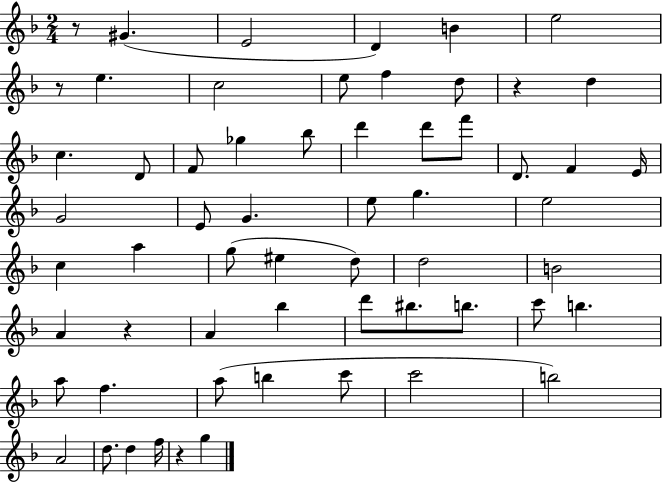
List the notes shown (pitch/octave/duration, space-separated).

R/e G#4/q. E4/h D4/q B4/q E5/h R/e E5/q. C5/h E5/e F5/q D5/e R/q D5/q C5/q. D4/e F4/e Gb5/q Bb5/e D6/q D6/e F6/e D4/e. F4/q E4/s G4/h E4/e G4/q. E5/e G5/q. E5/h C5/q A5/q G5/e E#5/q D5/e D5/h B4/h A4/q R/q A4/q Bb5/q D6/e B#5/e. B5/e. C6/e B5/q. A5/e F5/q. A5/e B5/q C6/e C6/h B5/h A4/h D5/e. D5/q F5/s R/q G5/q